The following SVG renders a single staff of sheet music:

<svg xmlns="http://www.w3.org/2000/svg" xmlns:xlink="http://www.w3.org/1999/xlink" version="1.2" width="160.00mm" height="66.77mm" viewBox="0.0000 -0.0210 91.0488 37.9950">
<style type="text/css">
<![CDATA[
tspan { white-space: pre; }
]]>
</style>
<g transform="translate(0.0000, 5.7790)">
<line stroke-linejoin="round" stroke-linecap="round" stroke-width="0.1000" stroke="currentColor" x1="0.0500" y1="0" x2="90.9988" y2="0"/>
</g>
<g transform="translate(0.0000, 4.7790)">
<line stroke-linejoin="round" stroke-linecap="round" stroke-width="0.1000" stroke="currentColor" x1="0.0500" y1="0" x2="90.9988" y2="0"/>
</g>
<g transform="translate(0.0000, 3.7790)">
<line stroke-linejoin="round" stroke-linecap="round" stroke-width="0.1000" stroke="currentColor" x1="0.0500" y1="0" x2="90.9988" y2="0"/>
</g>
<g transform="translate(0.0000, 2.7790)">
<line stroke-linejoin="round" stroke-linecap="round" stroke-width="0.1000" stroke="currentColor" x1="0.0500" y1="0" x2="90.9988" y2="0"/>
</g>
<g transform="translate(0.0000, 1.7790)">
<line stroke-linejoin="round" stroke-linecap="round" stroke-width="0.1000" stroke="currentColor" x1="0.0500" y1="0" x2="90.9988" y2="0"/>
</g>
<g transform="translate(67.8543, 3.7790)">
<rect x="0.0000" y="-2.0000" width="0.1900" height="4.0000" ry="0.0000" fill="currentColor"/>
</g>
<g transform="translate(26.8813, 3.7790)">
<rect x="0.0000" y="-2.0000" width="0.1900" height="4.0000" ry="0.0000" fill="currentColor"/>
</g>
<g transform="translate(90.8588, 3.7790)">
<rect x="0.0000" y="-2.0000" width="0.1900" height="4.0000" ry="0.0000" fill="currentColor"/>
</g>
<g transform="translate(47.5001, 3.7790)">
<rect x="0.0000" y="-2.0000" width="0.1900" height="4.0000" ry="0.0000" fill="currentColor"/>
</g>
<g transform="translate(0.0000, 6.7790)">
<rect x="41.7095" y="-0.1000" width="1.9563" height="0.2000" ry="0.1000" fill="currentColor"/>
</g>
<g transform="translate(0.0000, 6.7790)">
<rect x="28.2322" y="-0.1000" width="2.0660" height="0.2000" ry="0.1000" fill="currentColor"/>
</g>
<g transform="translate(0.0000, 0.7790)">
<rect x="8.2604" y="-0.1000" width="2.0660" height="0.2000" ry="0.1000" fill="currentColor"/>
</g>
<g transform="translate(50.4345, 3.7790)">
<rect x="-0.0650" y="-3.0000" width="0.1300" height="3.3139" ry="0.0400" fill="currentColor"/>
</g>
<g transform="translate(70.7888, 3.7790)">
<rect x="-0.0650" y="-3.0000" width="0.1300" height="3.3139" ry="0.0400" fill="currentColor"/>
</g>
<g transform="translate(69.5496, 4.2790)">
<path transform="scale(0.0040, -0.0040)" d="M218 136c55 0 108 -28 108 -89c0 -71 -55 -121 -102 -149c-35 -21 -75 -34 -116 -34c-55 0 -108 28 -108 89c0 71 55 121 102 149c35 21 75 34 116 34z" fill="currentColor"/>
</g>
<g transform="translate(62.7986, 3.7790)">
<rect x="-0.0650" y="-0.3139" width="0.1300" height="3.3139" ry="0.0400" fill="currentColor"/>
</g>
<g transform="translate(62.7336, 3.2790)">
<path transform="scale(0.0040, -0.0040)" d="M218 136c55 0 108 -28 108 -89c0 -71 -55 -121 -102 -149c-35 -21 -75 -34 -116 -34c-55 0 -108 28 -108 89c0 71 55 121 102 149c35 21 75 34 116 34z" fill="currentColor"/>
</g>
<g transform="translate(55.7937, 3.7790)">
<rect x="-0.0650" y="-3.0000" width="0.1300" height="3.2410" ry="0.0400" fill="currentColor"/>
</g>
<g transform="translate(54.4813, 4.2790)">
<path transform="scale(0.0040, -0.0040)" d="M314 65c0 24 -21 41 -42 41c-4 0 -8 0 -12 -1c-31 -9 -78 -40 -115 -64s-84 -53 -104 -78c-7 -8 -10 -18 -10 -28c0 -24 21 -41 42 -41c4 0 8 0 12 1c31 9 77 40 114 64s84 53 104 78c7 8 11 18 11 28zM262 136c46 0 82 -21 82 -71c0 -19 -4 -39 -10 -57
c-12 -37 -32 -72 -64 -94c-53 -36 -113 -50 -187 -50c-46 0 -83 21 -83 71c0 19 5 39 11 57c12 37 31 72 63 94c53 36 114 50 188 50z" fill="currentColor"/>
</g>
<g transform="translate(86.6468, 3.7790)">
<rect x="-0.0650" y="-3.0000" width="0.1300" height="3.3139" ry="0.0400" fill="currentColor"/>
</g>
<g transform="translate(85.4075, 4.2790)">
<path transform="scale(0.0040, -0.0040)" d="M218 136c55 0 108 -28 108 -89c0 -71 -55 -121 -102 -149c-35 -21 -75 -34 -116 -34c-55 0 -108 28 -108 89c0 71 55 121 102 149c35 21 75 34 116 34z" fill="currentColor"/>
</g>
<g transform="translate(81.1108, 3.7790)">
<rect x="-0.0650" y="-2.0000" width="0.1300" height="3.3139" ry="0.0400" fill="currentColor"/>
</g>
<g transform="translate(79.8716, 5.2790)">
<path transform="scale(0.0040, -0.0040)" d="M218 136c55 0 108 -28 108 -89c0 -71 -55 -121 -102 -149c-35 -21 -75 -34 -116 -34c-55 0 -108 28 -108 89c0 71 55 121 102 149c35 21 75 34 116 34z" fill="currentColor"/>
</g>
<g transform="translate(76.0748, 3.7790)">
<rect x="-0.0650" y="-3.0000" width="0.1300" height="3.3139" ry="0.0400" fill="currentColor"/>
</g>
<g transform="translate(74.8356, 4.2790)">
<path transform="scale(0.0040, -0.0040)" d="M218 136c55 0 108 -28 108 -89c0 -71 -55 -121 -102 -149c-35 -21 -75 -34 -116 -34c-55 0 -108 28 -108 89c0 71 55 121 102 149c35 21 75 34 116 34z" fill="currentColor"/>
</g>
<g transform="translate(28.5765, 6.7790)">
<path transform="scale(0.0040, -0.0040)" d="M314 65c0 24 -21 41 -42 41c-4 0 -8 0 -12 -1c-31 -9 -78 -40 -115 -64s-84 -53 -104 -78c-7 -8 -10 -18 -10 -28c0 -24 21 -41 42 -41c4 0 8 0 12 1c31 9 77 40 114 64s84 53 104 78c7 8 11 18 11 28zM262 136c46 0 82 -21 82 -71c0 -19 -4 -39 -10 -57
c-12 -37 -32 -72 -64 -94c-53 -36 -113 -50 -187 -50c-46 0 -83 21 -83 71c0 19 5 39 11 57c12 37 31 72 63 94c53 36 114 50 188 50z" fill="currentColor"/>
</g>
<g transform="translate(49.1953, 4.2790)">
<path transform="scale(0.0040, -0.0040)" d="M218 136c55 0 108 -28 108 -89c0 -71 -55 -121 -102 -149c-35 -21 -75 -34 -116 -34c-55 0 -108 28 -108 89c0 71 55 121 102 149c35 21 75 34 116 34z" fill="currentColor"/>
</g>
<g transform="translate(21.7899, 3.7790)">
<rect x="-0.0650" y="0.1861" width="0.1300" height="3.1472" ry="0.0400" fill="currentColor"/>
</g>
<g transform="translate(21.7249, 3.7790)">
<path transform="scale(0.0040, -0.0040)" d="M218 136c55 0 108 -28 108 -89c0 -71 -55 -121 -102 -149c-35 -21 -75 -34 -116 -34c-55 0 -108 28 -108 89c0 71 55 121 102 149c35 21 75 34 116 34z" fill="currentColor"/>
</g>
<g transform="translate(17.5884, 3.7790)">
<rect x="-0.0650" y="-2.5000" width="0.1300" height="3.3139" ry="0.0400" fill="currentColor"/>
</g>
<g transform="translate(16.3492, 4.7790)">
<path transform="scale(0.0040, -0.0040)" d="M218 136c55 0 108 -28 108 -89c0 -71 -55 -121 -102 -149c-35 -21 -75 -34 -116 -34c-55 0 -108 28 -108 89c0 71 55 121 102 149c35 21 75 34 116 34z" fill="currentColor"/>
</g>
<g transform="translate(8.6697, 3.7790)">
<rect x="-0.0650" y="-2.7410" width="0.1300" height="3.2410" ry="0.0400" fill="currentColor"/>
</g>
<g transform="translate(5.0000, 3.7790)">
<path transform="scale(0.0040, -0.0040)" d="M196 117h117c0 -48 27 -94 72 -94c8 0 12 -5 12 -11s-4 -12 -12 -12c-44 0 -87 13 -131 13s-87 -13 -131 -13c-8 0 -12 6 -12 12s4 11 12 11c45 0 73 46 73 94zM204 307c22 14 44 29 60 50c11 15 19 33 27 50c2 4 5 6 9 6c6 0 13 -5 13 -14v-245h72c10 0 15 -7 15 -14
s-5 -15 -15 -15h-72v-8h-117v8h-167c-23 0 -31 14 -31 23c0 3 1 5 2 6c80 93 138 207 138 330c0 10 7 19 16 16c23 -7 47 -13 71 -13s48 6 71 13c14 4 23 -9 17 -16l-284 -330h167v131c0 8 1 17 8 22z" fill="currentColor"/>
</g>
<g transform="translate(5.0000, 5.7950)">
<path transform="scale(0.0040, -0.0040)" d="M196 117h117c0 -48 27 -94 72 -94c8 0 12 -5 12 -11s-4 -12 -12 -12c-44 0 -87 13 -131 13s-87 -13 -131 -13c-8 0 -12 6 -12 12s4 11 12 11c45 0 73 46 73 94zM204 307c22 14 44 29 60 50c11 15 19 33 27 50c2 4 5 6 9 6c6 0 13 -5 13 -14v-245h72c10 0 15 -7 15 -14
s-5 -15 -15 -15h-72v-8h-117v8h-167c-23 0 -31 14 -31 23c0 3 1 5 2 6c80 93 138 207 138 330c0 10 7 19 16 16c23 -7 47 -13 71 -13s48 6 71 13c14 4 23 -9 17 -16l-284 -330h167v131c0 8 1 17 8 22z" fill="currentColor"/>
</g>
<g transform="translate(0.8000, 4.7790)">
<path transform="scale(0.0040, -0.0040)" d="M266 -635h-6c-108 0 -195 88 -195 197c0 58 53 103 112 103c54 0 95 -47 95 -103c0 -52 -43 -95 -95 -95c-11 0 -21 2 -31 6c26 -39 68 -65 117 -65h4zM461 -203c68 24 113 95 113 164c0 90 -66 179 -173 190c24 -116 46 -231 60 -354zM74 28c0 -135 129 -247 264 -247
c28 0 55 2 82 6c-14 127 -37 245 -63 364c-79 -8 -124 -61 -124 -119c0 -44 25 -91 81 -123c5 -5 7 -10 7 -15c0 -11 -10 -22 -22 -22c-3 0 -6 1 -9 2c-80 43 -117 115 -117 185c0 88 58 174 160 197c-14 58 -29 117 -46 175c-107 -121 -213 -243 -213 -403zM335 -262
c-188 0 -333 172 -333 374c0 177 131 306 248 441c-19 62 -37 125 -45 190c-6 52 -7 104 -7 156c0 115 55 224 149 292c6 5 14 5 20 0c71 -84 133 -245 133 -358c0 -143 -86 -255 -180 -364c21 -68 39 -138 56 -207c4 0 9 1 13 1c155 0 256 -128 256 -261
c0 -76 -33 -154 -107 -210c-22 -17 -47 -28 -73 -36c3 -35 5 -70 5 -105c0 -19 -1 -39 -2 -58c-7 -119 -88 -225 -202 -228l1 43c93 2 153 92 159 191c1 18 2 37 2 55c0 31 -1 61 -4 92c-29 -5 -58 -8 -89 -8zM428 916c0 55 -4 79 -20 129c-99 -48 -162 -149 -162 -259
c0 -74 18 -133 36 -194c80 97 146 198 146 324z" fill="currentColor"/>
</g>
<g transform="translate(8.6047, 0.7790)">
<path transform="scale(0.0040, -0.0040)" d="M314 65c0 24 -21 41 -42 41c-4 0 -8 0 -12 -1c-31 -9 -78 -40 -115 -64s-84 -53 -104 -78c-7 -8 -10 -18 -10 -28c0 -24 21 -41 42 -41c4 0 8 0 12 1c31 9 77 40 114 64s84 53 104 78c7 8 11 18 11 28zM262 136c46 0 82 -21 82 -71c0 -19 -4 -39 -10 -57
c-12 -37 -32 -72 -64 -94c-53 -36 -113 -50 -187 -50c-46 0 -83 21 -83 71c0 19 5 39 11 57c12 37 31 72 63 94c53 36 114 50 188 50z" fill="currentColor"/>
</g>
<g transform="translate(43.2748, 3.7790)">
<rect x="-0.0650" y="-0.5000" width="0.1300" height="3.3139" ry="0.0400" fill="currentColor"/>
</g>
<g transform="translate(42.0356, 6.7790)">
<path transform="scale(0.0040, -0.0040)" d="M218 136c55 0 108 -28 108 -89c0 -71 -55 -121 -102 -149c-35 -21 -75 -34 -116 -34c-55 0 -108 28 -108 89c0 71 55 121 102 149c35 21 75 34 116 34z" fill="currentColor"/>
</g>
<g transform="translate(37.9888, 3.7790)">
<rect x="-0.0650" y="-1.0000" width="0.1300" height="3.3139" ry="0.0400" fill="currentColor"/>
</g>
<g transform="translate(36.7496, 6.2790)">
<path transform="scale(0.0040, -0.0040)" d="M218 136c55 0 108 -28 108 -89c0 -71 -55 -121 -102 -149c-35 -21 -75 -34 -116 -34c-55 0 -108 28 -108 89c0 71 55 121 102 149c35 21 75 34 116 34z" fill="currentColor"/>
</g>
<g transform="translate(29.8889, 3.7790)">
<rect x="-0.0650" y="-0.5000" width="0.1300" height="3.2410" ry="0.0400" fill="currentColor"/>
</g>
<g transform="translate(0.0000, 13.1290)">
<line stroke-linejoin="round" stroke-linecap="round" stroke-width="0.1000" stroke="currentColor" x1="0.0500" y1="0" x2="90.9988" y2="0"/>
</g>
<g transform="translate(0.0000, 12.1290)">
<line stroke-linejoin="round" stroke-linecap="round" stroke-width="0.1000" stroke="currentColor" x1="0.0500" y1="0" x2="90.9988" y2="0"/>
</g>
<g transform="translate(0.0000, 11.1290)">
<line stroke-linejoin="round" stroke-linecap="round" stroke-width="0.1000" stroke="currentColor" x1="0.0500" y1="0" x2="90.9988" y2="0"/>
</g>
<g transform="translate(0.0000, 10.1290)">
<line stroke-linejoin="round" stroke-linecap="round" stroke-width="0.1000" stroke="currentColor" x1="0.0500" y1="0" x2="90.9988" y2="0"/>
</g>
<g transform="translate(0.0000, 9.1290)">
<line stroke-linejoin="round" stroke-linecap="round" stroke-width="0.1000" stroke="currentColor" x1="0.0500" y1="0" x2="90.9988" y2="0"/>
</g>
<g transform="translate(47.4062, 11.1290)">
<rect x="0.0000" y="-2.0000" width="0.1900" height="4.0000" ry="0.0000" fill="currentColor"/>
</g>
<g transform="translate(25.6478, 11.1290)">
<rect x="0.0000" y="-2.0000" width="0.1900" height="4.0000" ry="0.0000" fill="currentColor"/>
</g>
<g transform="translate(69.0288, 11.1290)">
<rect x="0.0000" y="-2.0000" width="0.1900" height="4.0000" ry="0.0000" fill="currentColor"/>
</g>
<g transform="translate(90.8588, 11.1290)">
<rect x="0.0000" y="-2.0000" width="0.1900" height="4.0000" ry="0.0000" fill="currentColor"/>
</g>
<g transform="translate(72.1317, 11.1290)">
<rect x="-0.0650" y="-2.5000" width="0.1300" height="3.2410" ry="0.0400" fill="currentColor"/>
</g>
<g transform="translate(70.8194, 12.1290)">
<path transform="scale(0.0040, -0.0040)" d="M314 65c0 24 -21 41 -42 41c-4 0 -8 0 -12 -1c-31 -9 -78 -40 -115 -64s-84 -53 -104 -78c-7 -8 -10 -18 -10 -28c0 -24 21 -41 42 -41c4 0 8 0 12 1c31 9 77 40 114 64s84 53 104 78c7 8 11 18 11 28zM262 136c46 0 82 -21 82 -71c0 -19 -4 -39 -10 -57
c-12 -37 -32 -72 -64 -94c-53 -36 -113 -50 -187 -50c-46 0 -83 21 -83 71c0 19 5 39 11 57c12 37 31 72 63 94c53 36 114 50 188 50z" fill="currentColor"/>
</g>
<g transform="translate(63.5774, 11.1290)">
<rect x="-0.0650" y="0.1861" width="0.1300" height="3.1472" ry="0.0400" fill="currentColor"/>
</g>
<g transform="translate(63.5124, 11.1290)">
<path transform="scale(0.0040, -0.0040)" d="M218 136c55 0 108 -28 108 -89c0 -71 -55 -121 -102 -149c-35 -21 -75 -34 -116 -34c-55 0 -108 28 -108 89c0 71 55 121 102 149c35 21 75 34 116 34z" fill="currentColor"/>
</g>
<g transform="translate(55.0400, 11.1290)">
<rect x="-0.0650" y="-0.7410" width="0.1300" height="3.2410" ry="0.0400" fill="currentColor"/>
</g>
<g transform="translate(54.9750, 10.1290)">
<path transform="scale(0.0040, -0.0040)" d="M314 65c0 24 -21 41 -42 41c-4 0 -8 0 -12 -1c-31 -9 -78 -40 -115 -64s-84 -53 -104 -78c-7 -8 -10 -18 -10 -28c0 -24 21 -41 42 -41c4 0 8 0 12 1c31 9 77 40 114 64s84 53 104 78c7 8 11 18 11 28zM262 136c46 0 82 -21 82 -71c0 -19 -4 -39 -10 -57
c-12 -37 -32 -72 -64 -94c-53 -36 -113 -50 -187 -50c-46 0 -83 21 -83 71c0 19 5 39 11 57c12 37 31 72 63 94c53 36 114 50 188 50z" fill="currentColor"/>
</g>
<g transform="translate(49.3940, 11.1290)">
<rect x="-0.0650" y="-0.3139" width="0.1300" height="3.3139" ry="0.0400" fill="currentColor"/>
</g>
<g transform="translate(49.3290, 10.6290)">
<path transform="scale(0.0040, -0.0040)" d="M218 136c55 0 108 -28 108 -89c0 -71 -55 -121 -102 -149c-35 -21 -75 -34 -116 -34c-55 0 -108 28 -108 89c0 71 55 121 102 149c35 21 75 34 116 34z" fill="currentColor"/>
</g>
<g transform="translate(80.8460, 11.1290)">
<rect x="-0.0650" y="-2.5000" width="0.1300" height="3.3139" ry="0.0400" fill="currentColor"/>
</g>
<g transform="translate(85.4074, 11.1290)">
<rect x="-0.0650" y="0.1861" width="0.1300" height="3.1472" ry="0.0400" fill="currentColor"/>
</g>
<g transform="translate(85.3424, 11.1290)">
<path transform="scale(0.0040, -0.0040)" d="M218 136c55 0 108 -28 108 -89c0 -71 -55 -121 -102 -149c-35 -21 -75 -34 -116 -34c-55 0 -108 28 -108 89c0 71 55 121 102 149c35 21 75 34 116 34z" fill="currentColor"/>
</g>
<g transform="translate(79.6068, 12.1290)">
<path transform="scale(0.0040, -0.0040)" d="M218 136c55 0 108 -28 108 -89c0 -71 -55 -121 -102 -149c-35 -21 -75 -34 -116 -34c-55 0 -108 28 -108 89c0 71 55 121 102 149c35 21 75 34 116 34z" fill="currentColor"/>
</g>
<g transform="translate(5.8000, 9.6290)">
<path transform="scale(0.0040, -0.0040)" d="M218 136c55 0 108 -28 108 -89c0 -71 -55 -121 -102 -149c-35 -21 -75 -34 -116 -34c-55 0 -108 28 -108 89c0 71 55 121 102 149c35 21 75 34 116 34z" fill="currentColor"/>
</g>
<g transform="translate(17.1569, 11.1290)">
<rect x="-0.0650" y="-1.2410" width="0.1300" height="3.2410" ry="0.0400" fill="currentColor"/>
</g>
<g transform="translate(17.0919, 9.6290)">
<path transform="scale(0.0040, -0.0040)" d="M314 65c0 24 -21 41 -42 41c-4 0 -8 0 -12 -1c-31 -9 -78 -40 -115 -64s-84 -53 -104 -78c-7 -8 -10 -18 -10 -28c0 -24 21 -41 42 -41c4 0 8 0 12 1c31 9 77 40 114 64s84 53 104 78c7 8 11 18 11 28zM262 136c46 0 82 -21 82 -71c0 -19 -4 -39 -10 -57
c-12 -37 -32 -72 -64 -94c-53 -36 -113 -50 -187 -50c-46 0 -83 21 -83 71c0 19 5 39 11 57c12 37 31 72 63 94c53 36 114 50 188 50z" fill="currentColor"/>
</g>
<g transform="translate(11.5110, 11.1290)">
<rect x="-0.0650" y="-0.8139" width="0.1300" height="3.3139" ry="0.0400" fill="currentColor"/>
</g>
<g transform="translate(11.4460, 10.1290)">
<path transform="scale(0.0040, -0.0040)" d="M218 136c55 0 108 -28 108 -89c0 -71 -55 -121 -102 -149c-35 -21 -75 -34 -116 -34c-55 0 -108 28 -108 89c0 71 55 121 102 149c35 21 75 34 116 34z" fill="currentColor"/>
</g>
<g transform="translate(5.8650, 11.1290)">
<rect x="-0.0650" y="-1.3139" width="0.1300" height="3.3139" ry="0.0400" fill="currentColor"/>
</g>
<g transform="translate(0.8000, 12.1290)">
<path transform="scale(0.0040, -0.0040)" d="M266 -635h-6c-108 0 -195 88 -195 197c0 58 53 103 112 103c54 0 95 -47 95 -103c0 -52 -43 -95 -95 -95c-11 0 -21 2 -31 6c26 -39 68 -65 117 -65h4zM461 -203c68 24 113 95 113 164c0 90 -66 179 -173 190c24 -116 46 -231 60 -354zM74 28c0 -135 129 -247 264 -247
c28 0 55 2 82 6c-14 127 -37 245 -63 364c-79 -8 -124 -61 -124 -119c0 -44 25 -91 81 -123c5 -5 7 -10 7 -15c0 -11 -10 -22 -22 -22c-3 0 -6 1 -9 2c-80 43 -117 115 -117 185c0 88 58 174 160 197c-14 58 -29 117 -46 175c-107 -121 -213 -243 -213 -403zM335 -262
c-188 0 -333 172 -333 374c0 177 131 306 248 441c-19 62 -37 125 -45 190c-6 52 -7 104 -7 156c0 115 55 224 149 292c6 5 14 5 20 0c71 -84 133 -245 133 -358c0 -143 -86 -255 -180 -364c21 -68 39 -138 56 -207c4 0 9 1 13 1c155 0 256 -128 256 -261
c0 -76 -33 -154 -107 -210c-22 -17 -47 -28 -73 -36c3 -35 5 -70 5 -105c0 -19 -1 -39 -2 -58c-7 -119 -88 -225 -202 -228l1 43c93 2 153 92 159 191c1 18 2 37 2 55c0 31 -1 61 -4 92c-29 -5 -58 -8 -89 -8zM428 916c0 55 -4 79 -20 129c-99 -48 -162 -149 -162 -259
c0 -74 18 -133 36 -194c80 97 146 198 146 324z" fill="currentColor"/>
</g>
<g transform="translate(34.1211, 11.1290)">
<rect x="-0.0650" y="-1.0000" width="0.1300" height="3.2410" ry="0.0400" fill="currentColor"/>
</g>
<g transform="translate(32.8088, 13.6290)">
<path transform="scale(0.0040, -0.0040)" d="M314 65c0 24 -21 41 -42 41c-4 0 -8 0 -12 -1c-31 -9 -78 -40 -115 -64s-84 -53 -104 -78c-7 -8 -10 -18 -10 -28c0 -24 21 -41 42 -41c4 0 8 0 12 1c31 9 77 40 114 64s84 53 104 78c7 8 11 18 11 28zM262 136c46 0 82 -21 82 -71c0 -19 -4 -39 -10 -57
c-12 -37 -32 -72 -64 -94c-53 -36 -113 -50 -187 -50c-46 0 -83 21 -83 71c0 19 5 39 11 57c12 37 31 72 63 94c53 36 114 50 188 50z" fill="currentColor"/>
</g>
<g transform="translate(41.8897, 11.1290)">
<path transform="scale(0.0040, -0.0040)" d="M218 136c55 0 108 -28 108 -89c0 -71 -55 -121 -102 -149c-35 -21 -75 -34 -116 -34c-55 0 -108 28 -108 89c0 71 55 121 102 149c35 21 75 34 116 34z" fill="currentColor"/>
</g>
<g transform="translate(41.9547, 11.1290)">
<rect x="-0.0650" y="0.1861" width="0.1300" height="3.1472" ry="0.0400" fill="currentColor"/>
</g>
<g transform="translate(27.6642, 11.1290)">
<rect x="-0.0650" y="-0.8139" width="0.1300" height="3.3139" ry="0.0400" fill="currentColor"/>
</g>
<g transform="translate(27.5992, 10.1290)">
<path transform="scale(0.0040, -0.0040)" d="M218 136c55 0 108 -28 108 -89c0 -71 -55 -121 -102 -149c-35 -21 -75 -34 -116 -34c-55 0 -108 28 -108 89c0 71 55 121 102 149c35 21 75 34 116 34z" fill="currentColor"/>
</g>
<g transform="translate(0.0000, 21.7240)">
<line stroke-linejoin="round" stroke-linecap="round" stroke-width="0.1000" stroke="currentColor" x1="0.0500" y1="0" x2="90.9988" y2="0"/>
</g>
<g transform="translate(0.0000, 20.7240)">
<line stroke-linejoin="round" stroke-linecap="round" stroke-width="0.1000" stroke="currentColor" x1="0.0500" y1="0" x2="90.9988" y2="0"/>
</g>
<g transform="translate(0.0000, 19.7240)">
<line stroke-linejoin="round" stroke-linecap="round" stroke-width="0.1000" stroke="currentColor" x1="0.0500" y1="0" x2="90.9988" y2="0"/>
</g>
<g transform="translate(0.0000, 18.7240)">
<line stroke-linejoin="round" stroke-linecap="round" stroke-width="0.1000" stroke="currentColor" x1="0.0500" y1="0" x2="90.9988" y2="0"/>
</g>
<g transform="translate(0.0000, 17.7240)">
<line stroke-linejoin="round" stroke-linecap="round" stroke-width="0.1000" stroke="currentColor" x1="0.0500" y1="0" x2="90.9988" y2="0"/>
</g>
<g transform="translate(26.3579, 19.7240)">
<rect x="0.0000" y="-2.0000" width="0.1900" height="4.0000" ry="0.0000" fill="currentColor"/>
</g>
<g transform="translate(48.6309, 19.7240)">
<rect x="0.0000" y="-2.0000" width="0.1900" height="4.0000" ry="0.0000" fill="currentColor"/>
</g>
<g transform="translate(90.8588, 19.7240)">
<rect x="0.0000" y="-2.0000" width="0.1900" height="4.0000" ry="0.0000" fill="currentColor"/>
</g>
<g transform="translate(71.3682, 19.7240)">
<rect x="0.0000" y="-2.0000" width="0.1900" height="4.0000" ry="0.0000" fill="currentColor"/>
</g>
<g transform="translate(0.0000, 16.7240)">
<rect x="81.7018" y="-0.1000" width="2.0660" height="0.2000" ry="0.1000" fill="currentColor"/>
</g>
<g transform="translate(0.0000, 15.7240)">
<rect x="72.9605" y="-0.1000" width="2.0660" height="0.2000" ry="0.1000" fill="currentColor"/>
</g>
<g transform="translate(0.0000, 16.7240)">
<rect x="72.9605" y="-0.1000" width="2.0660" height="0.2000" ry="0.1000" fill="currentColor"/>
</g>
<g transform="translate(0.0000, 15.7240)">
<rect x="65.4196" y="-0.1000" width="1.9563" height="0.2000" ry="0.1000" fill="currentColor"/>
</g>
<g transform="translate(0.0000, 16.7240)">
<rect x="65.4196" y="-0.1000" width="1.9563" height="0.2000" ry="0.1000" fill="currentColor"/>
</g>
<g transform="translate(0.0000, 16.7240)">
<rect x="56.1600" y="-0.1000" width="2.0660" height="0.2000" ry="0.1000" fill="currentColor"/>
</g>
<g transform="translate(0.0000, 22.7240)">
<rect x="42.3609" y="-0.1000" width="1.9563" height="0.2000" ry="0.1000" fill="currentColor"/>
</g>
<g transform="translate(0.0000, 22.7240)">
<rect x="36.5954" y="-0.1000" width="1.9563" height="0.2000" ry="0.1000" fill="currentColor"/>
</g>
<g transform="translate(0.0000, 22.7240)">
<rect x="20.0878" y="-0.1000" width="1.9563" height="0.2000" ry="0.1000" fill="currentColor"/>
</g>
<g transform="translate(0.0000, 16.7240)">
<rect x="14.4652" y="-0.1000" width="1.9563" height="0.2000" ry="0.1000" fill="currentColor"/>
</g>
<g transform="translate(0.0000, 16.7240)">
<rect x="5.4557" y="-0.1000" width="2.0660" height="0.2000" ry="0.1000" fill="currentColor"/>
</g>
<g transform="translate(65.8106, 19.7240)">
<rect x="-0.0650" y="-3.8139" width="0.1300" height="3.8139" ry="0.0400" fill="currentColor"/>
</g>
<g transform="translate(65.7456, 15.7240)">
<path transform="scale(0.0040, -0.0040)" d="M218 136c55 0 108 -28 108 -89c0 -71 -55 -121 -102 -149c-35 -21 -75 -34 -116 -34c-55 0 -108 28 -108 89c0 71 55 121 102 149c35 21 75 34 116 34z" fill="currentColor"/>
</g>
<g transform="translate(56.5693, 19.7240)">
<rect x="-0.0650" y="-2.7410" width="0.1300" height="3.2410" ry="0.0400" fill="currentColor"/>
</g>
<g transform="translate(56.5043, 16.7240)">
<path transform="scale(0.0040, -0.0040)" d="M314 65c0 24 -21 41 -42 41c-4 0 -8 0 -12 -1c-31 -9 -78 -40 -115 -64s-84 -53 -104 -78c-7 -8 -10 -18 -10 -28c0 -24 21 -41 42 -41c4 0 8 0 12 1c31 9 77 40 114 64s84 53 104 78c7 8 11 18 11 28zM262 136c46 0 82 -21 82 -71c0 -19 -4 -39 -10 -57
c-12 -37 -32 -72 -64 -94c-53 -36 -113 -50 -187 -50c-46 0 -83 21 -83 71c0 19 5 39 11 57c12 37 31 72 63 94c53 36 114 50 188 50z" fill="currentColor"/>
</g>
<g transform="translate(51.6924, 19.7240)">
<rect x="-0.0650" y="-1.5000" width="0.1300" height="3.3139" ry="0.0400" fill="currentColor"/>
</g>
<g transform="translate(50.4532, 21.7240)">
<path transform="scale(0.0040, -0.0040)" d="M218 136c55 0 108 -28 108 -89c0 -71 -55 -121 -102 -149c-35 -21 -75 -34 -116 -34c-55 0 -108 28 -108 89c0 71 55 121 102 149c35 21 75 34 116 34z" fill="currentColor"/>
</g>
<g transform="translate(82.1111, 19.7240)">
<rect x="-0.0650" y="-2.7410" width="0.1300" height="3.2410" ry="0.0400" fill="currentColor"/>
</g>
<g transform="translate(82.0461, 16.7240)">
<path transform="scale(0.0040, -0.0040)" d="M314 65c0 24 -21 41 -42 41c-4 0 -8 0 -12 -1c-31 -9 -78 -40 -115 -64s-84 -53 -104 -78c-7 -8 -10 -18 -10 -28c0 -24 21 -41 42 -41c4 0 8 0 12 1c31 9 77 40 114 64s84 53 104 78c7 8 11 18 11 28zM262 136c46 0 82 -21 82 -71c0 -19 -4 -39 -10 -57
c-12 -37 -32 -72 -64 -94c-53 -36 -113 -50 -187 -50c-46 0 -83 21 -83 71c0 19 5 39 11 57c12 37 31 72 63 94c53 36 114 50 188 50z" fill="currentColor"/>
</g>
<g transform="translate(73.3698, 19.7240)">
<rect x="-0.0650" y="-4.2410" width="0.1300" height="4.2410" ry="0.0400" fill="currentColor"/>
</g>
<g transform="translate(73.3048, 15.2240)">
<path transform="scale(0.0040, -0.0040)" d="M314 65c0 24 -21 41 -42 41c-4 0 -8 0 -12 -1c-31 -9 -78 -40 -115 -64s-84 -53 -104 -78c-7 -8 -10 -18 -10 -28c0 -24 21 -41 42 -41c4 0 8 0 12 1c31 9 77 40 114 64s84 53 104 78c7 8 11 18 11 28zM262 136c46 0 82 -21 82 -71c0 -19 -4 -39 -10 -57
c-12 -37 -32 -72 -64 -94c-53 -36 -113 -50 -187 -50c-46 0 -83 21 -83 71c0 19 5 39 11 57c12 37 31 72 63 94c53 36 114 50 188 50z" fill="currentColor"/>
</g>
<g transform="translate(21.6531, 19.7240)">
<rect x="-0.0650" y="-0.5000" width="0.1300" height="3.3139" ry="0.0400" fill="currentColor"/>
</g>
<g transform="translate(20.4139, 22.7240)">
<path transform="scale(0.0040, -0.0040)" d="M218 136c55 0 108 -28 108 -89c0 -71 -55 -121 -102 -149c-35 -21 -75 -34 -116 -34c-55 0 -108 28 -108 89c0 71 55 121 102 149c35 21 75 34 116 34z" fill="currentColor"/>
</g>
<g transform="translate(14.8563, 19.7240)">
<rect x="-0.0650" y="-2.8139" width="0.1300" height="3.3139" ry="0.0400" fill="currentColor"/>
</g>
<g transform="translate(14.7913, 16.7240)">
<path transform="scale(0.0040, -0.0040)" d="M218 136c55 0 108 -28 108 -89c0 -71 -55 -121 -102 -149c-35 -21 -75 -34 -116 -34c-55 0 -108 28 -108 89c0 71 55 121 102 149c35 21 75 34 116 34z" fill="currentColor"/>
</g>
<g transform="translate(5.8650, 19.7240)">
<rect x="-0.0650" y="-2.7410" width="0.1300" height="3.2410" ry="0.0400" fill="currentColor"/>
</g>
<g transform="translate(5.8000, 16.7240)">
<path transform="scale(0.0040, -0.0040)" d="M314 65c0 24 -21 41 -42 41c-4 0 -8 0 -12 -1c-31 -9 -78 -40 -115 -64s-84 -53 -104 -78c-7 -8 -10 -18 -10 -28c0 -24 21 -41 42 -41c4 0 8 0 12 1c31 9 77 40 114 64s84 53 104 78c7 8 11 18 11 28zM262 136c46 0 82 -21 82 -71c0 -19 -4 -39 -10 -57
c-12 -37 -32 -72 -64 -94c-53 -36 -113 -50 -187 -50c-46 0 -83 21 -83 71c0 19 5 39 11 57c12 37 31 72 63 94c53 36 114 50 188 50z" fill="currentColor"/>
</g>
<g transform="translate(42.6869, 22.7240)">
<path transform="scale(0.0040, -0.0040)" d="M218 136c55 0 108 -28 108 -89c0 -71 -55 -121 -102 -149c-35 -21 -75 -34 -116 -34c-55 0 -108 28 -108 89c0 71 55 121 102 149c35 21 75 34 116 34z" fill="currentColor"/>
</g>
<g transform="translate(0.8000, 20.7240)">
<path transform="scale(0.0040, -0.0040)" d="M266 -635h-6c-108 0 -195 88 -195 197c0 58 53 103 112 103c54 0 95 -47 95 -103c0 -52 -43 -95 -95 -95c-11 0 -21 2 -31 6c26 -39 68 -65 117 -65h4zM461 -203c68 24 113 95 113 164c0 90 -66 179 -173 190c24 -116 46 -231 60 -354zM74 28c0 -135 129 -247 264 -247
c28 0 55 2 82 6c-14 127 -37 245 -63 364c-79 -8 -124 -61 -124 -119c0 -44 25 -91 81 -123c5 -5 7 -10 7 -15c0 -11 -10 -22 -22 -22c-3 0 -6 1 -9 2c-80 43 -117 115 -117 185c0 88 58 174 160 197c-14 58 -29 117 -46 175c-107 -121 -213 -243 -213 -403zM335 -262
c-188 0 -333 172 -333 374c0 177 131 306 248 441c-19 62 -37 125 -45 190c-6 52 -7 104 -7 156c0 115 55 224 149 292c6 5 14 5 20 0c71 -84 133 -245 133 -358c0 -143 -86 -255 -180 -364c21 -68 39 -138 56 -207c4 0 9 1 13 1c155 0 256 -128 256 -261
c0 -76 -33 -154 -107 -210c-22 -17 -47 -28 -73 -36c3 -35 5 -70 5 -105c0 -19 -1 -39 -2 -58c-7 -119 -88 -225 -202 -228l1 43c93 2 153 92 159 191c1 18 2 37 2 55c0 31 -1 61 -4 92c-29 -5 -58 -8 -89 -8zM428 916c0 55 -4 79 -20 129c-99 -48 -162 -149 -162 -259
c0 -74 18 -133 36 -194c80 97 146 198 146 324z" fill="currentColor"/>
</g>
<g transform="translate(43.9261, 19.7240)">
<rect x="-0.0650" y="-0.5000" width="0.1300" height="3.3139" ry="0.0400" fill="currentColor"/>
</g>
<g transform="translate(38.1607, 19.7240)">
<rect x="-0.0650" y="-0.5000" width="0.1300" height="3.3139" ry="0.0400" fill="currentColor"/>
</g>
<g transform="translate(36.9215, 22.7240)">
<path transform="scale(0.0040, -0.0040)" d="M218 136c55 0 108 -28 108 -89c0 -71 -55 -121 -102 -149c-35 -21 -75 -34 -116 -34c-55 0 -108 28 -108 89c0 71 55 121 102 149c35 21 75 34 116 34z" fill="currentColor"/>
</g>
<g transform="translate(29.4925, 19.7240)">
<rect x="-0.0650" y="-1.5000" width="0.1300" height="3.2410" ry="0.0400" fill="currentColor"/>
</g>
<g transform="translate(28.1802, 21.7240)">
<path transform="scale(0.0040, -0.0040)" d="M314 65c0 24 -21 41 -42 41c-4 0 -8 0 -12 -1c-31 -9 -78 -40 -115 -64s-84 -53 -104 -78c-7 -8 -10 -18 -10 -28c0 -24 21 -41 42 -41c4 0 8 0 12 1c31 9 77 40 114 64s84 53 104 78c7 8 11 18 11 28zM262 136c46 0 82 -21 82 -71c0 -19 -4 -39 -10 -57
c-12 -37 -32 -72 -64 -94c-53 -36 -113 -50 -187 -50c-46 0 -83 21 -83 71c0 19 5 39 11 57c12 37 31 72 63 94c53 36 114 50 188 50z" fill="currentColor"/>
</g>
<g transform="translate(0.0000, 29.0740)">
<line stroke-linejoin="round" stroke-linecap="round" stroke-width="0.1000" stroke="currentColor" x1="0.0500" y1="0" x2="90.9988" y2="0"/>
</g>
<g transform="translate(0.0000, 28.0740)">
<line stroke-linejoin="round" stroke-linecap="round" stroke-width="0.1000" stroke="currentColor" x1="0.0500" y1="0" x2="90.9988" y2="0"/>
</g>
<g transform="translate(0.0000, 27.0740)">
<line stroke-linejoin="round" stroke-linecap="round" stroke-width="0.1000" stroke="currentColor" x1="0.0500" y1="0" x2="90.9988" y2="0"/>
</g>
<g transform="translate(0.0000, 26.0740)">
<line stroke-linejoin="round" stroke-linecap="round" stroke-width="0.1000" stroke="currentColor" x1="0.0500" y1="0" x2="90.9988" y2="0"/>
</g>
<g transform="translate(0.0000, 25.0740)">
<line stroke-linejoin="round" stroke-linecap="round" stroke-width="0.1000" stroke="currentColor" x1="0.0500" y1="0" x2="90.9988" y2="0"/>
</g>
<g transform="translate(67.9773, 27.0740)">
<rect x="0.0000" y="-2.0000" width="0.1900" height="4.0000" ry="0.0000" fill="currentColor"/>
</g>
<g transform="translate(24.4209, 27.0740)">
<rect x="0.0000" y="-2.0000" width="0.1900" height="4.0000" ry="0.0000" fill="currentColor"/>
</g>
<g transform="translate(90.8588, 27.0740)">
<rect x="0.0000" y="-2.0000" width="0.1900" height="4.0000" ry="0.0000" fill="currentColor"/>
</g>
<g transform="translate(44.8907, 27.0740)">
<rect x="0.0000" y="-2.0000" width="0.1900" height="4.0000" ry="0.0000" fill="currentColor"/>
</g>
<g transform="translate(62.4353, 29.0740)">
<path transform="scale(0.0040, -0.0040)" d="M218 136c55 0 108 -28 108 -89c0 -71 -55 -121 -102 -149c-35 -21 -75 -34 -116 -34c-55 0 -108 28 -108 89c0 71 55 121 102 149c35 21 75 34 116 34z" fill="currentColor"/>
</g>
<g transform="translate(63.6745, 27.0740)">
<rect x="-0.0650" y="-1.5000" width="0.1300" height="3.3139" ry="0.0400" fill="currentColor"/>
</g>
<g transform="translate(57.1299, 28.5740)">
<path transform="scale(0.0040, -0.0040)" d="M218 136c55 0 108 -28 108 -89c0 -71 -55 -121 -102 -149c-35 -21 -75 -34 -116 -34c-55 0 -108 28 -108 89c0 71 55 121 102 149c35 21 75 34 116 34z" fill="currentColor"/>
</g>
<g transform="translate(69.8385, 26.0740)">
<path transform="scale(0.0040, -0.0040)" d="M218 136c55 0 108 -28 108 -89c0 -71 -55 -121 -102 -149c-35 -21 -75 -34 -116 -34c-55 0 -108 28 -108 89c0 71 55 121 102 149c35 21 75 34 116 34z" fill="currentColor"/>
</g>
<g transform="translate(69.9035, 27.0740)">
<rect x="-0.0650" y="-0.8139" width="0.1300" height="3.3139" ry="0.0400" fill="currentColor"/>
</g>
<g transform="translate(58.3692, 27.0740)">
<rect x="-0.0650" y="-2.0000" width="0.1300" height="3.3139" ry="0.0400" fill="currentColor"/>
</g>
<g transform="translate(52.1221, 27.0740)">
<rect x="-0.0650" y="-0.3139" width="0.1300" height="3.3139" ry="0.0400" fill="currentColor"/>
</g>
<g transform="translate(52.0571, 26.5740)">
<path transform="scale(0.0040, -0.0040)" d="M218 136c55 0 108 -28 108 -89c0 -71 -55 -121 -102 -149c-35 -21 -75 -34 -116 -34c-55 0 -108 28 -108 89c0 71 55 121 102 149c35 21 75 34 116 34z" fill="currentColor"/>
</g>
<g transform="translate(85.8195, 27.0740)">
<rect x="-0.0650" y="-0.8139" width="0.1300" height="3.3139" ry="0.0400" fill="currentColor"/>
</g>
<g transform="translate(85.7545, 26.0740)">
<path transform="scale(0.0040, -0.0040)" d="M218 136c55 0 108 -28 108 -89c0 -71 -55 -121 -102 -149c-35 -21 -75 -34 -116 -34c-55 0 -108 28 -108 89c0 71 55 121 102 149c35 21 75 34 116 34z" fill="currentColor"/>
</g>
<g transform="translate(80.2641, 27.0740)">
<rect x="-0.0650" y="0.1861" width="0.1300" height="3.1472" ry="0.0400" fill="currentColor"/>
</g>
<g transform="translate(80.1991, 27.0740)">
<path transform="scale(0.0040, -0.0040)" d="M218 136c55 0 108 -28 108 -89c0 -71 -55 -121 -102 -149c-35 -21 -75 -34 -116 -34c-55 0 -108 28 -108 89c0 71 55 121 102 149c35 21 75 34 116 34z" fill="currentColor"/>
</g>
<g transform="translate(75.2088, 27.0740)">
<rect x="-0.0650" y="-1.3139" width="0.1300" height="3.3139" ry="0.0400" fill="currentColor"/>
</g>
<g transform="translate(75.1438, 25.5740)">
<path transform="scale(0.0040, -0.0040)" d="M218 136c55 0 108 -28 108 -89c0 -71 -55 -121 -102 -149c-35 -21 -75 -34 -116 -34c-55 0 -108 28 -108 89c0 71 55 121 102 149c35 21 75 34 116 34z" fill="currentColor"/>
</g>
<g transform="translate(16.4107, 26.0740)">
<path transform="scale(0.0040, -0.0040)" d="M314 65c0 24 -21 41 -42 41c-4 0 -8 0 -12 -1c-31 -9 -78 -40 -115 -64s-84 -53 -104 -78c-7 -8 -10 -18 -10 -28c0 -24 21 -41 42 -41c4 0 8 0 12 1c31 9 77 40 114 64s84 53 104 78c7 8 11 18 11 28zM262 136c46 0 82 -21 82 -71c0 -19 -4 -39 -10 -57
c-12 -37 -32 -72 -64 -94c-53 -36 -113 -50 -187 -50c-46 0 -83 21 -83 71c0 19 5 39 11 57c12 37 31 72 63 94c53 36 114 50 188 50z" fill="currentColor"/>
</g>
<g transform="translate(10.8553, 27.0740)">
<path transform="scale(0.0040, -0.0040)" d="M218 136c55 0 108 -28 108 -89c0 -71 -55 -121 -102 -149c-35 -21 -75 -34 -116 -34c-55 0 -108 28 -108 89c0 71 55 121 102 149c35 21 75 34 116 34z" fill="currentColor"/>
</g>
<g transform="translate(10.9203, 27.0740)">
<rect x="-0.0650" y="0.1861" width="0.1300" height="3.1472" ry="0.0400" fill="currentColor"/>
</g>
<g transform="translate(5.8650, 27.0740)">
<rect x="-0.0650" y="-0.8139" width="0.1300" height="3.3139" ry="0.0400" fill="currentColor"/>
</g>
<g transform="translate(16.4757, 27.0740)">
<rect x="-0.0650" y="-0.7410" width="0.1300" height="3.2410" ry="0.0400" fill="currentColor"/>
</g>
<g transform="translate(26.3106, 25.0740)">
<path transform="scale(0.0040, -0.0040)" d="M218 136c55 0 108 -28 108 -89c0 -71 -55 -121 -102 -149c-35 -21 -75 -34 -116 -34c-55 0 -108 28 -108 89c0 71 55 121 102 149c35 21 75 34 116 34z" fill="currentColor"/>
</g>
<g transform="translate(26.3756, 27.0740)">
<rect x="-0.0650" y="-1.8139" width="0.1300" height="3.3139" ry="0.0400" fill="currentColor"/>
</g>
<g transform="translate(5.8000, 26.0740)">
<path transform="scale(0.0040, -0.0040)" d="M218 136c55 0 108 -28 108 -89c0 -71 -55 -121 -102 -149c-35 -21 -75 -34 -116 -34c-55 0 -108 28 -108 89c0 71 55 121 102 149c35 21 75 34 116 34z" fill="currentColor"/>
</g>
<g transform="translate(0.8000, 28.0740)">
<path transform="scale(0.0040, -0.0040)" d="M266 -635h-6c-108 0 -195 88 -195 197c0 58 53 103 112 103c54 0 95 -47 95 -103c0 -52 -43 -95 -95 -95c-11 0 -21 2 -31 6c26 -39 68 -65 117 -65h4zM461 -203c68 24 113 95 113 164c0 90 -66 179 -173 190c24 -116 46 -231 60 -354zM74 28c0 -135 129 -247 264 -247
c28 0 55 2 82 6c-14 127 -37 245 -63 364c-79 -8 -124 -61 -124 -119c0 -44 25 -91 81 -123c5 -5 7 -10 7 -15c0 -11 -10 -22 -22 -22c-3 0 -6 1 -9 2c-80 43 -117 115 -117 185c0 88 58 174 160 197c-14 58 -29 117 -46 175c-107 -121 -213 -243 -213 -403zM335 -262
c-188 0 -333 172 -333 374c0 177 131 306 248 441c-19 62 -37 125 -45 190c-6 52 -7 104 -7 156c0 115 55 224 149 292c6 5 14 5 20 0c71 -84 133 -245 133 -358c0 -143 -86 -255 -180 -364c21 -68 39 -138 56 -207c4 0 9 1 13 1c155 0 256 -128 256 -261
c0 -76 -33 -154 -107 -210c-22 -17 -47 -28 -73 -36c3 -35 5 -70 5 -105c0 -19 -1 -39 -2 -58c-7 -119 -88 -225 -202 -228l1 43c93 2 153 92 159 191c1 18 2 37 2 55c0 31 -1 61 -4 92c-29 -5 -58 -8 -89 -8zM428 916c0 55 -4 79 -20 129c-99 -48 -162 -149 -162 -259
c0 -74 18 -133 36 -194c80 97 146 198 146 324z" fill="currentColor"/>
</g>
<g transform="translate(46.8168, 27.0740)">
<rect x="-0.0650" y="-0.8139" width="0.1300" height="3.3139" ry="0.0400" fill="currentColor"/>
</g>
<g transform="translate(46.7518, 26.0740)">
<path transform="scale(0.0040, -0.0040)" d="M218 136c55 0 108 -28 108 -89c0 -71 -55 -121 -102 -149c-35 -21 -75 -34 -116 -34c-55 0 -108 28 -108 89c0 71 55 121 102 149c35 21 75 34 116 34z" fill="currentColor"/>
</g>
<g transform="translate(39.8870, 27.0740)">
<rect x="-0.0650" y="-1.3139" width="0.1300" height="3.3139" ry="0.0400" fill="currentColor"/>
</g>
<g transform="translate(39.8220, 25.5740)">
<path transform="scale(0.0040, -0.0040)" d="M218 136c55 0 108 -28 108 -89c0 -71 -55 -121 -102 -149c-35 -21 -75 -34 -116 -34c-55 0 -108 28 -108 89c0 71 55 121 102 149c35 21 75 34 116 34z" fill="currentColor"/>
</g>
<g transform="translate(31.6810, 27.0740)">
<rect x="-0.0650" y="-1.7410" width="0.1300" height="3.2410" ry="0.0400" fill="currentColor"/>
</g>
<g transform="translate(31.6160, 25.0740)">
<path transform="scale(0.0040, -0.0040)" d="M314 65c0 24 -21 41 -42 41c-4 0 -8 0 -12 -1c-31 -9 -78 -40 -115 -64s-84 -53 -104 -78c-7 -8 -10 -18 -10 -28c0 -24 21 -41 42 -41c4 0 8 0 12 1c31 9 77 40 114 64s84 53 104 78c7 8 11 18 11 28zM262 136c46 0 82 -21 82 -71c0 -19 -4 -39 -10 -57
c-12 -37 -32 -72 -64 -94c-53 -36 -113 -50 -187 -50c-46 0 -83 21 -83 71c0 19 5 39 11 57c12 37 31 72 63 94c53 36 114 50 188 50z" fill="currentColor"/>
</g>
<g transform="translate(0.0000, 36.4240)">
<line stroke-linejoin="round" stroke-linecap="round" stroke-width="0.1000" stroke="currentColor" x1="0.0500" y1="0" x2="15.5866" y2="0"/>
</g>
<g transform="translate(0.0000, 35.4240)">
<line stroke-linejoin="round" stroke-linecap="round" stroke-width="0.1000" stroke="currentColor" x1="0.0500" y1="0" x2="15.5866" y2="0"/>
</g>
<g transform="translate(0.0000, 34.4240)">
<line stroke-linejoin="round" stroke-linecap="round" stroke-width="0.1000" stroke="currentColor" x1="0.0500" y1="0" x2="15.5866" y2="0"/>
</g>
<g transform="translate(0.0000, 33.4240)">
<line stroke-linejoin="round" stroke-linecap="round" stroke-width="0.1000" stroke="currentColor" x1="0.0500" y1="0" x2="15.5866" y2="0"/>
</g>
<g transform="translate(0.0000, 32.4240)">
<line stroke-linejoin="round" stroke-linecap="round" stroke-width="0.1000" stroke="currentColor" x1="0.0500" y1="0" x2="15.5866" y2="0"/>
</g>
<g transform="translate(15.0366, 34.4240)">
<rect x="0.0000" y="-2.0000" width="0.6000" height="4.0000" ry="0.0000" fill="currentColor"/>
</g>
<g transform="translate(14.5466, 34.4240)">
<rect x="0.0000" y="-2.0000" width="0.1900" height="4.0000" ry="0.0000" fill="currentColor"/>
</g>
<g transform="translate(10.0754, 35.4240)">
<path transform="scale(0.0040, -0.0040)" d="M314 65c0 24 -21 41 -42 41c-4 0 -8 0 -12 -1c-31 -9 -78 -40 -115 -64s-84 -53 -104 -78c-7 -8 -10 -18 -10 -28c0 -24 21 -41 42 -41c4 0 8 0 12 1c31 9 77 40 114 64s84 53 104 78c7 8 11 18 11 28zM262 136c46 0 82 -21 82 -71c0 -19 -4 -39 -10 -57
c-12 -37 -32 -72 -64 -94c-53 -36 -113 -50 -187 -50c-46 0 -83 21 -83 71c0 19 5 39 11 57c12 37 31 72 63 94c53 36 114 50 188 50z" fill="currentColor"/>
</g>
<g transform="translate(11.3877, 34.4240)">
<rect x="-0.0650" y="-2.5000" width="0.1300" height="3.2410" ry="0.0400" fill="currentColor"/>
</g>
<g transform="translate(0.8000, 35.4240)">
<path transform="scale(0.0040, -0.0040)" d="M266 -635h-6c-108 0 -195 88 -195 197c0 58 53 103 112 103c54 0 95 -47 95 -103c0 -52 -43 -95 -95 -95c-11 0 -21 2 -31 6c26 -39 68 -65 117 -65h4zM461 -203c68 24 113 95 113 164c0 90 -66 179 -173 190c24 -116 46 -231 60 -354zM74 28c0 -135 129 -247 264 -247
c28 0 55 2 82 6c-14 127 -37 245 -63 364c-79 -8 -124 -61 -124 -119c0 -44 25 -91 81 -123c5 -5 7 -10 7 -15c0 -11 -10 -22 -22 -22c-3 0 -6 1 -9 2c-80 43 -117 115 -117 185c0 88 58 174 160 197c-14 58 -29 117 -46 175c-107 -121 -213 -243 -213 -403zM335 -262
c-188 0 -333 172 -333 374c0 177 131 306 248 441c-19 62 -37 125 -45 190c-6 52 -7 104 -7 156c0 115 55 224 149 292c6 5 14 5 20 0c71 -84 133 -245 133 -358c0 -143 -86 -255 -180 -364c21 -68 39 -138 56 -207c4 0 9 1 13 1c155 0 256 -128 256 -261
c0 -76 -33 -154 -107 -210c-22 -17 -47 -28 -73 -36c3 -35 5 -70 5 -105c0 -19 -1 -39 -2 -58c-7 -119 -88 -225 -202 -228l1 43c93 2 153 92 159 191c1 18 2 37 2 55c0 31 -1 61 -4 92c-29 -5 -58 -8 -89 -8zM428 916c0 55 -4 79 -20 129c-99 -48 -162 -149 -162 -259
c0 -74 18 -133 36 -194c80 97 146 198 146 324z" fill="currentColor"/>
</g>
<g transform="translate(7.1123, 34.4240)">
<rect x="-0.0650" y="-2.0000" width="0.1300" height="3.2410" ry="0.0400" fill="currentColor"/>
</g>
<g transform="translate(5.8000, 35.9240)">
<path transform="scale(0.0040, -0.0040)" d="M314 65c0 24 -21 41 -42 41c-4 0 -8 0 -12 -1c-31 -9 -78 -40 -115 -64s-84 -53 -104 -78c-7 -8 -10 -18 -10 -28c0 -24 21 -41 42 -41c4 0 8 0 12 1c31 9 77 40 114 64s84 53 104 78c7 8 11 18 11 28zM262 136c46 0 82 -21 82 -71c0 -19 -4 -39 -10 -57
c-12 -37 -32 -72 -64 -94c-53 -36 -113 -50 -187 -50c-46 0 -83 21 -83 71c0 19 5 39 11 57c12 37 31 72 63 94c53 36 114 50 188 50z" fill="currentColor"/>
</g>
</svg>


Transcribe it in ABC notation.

X:1
T:
M:4/4
L:1/8
K:C
a4 G2 B2 | C4 D2 C2 | A2 A4 c2 | A2 A2 F2 A2 |
e2 d2 e4 | d2 D4 B2 | c2 d4 B2 | G4 G2 B2 |
a4 a2 C2 | E4 C2 C2 | E2 a4 c'2 | d'4 a4 |
d2 B2 d4 | f2 f4 e2 | d2 c2 F2 E2 | d2 e2 B2 d2 |
F4 G4 |]